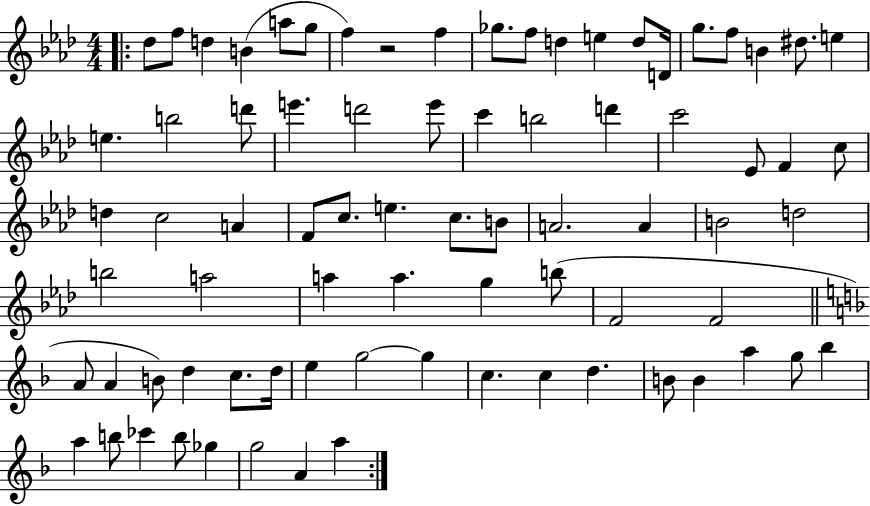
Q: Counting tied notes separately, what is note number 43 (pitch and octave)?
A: B4